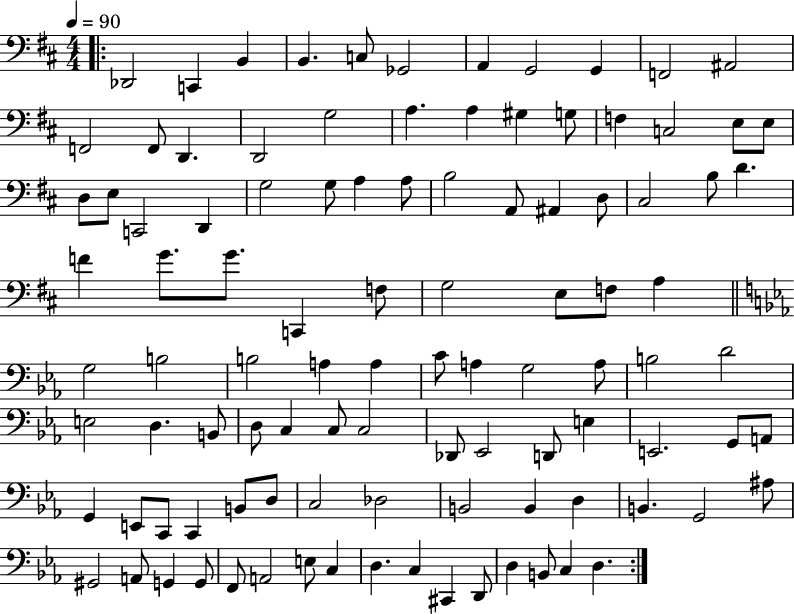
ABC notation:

X:1
T:
M:4/4
L:1/8
Q:1/4=90
K:D clef=bass
|: _D,,4 =C,,2 B,,2 | B,,3 =C, _G,,4 | A,,2 G,,4 G,,2 | =F,,4 ^A,,4 |
=F,,4 =F,, D,,3 | D,,4 G,4 | A,3 A,2 ^G,2 =G, | =F,2 =C,4 E, E, |
D, E, =C,,4 D,,2 | G,4 G, A,2 A, | B,4 A,, ^A,,2 D, | C,4 B, D3 |
=F2 G3/2 G3/2 =C,,2 =F, | G,4 E, =F, A,2 ||
K:Eb clef=bass
G,4 =B,4 | =B,4 =A,2 =A,2 | C =A,2 G,4 =A, | =B,4 D4 |
=E,4 D,3 =B,, | D, C,2 C, C,4 | _D,, E,,4 =D,, =E,2 | =E,,6 G,, =A,, |
G,,2 =E,, C,, C,,2 =B,, D, | C,4 _D,4 | =B,,4 =B,,2 D,2 | =B,,3 G,,4 ^A, |
^G,,4 =A,, =G,,2 =G,, | F,, =A,,4 =E, C,2 | D,3 C,2 ^C,,2 D,, | D,2 =B,, C,2 D,3 :|